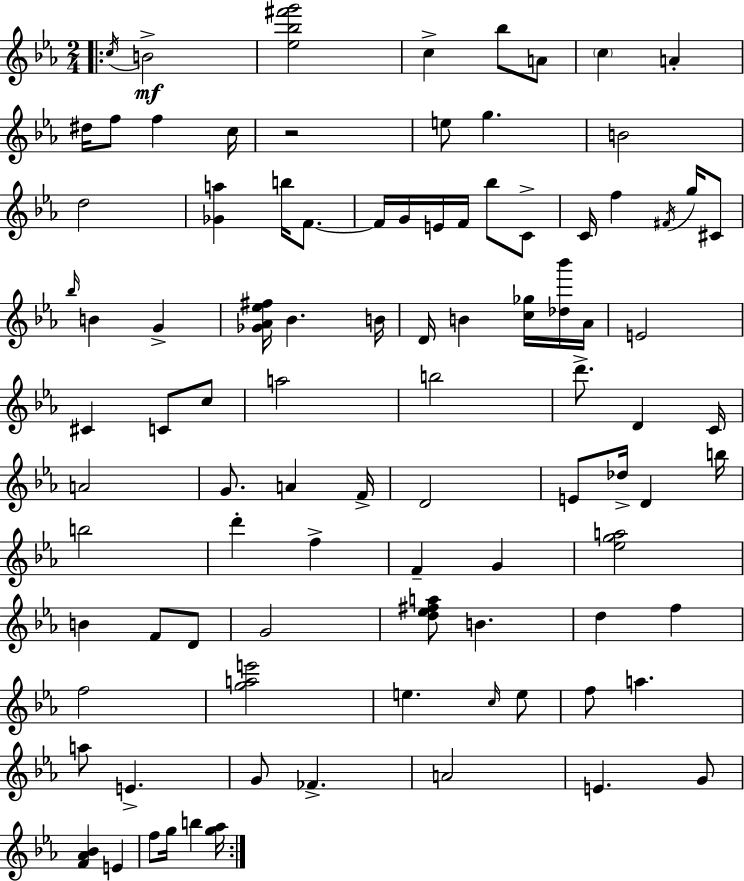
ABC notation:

X:1
T:
M:2/4
L:1/8
K:Cm
|: {/c/2} !mf!!accent!=B4 | [eb^f'g']4 | !accent!c2 b =A | c2 .=A2 |
^d/2 f f2 c/2 | z4 | =e g3 | =B4 |
d4 | [_G=a]2 =b/2 F3/2- | F/2 G/2 =E/2 F/2 b !accent!C | C/2 f2 {/^F/2} g/2 ^C |
{b/2} =B2 !accent!G2 | [_GAe^f]/2 B3 =B/2 | D/2 =B2 [c_g]/2 [_d_b']/2 A/2 | =E4 |
^C2 =C =c | =a4 | =b4 | !accent!d'3/2 D2 C/2 |
=A4 | G3/2 =A2 !accent!F/2 | D4 | =E !accent!_d/2 =D2 =b/2 |
=b4 | .d'2 !accent!f2 | !tenuto!F2 G2 | [eg=a]4 |
=B2 F D | G4 | [de^f=a] =B3 | d2 f2 |
f4 | [g=a=e']4 | =e3 {c/2} =e | f =a3 |
=a !accent!=E3 | G !accent!_F3 | =A4 | =E3 G |
[FAB]2 =E2 | f g/2 =b2 [ga]/2 :|